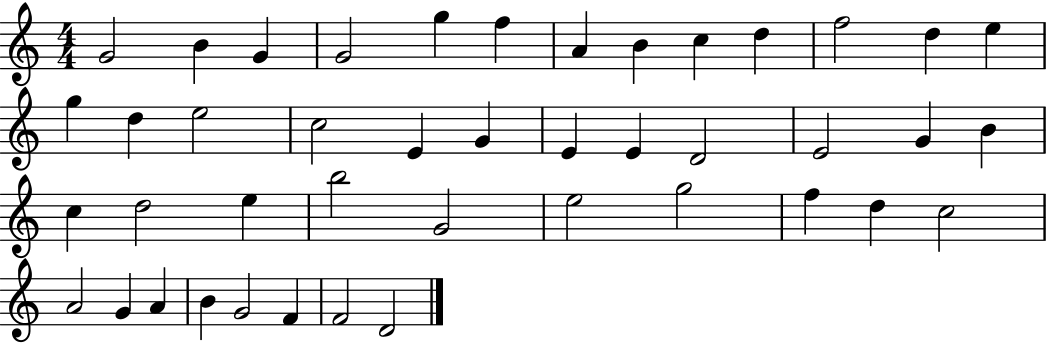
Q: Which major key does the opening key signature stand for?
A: C major